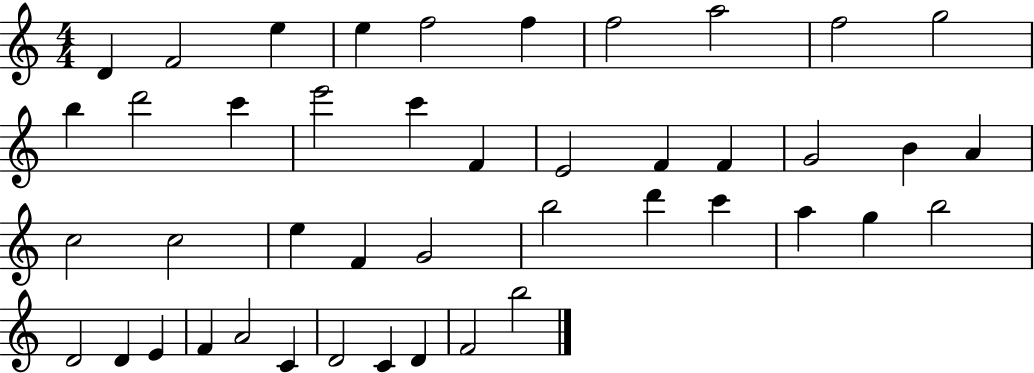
X:1
T:
M:4/4
L:1/8
K:C
D2 F4 e2 | e2 f4 f2 | f4 a4 | f4 g4 |
b2 d'4 c'2 | e'4 c'2 F2 | E4 F2 F2 | G4 B2 A2 |
c4 c4 | e2 F2 G4 | b4 d'2 c'2 | a2 g2 b4 |
D4 D2 E2 | F2 A4 C2 | D4 C2 D2 | F4 b4 |]